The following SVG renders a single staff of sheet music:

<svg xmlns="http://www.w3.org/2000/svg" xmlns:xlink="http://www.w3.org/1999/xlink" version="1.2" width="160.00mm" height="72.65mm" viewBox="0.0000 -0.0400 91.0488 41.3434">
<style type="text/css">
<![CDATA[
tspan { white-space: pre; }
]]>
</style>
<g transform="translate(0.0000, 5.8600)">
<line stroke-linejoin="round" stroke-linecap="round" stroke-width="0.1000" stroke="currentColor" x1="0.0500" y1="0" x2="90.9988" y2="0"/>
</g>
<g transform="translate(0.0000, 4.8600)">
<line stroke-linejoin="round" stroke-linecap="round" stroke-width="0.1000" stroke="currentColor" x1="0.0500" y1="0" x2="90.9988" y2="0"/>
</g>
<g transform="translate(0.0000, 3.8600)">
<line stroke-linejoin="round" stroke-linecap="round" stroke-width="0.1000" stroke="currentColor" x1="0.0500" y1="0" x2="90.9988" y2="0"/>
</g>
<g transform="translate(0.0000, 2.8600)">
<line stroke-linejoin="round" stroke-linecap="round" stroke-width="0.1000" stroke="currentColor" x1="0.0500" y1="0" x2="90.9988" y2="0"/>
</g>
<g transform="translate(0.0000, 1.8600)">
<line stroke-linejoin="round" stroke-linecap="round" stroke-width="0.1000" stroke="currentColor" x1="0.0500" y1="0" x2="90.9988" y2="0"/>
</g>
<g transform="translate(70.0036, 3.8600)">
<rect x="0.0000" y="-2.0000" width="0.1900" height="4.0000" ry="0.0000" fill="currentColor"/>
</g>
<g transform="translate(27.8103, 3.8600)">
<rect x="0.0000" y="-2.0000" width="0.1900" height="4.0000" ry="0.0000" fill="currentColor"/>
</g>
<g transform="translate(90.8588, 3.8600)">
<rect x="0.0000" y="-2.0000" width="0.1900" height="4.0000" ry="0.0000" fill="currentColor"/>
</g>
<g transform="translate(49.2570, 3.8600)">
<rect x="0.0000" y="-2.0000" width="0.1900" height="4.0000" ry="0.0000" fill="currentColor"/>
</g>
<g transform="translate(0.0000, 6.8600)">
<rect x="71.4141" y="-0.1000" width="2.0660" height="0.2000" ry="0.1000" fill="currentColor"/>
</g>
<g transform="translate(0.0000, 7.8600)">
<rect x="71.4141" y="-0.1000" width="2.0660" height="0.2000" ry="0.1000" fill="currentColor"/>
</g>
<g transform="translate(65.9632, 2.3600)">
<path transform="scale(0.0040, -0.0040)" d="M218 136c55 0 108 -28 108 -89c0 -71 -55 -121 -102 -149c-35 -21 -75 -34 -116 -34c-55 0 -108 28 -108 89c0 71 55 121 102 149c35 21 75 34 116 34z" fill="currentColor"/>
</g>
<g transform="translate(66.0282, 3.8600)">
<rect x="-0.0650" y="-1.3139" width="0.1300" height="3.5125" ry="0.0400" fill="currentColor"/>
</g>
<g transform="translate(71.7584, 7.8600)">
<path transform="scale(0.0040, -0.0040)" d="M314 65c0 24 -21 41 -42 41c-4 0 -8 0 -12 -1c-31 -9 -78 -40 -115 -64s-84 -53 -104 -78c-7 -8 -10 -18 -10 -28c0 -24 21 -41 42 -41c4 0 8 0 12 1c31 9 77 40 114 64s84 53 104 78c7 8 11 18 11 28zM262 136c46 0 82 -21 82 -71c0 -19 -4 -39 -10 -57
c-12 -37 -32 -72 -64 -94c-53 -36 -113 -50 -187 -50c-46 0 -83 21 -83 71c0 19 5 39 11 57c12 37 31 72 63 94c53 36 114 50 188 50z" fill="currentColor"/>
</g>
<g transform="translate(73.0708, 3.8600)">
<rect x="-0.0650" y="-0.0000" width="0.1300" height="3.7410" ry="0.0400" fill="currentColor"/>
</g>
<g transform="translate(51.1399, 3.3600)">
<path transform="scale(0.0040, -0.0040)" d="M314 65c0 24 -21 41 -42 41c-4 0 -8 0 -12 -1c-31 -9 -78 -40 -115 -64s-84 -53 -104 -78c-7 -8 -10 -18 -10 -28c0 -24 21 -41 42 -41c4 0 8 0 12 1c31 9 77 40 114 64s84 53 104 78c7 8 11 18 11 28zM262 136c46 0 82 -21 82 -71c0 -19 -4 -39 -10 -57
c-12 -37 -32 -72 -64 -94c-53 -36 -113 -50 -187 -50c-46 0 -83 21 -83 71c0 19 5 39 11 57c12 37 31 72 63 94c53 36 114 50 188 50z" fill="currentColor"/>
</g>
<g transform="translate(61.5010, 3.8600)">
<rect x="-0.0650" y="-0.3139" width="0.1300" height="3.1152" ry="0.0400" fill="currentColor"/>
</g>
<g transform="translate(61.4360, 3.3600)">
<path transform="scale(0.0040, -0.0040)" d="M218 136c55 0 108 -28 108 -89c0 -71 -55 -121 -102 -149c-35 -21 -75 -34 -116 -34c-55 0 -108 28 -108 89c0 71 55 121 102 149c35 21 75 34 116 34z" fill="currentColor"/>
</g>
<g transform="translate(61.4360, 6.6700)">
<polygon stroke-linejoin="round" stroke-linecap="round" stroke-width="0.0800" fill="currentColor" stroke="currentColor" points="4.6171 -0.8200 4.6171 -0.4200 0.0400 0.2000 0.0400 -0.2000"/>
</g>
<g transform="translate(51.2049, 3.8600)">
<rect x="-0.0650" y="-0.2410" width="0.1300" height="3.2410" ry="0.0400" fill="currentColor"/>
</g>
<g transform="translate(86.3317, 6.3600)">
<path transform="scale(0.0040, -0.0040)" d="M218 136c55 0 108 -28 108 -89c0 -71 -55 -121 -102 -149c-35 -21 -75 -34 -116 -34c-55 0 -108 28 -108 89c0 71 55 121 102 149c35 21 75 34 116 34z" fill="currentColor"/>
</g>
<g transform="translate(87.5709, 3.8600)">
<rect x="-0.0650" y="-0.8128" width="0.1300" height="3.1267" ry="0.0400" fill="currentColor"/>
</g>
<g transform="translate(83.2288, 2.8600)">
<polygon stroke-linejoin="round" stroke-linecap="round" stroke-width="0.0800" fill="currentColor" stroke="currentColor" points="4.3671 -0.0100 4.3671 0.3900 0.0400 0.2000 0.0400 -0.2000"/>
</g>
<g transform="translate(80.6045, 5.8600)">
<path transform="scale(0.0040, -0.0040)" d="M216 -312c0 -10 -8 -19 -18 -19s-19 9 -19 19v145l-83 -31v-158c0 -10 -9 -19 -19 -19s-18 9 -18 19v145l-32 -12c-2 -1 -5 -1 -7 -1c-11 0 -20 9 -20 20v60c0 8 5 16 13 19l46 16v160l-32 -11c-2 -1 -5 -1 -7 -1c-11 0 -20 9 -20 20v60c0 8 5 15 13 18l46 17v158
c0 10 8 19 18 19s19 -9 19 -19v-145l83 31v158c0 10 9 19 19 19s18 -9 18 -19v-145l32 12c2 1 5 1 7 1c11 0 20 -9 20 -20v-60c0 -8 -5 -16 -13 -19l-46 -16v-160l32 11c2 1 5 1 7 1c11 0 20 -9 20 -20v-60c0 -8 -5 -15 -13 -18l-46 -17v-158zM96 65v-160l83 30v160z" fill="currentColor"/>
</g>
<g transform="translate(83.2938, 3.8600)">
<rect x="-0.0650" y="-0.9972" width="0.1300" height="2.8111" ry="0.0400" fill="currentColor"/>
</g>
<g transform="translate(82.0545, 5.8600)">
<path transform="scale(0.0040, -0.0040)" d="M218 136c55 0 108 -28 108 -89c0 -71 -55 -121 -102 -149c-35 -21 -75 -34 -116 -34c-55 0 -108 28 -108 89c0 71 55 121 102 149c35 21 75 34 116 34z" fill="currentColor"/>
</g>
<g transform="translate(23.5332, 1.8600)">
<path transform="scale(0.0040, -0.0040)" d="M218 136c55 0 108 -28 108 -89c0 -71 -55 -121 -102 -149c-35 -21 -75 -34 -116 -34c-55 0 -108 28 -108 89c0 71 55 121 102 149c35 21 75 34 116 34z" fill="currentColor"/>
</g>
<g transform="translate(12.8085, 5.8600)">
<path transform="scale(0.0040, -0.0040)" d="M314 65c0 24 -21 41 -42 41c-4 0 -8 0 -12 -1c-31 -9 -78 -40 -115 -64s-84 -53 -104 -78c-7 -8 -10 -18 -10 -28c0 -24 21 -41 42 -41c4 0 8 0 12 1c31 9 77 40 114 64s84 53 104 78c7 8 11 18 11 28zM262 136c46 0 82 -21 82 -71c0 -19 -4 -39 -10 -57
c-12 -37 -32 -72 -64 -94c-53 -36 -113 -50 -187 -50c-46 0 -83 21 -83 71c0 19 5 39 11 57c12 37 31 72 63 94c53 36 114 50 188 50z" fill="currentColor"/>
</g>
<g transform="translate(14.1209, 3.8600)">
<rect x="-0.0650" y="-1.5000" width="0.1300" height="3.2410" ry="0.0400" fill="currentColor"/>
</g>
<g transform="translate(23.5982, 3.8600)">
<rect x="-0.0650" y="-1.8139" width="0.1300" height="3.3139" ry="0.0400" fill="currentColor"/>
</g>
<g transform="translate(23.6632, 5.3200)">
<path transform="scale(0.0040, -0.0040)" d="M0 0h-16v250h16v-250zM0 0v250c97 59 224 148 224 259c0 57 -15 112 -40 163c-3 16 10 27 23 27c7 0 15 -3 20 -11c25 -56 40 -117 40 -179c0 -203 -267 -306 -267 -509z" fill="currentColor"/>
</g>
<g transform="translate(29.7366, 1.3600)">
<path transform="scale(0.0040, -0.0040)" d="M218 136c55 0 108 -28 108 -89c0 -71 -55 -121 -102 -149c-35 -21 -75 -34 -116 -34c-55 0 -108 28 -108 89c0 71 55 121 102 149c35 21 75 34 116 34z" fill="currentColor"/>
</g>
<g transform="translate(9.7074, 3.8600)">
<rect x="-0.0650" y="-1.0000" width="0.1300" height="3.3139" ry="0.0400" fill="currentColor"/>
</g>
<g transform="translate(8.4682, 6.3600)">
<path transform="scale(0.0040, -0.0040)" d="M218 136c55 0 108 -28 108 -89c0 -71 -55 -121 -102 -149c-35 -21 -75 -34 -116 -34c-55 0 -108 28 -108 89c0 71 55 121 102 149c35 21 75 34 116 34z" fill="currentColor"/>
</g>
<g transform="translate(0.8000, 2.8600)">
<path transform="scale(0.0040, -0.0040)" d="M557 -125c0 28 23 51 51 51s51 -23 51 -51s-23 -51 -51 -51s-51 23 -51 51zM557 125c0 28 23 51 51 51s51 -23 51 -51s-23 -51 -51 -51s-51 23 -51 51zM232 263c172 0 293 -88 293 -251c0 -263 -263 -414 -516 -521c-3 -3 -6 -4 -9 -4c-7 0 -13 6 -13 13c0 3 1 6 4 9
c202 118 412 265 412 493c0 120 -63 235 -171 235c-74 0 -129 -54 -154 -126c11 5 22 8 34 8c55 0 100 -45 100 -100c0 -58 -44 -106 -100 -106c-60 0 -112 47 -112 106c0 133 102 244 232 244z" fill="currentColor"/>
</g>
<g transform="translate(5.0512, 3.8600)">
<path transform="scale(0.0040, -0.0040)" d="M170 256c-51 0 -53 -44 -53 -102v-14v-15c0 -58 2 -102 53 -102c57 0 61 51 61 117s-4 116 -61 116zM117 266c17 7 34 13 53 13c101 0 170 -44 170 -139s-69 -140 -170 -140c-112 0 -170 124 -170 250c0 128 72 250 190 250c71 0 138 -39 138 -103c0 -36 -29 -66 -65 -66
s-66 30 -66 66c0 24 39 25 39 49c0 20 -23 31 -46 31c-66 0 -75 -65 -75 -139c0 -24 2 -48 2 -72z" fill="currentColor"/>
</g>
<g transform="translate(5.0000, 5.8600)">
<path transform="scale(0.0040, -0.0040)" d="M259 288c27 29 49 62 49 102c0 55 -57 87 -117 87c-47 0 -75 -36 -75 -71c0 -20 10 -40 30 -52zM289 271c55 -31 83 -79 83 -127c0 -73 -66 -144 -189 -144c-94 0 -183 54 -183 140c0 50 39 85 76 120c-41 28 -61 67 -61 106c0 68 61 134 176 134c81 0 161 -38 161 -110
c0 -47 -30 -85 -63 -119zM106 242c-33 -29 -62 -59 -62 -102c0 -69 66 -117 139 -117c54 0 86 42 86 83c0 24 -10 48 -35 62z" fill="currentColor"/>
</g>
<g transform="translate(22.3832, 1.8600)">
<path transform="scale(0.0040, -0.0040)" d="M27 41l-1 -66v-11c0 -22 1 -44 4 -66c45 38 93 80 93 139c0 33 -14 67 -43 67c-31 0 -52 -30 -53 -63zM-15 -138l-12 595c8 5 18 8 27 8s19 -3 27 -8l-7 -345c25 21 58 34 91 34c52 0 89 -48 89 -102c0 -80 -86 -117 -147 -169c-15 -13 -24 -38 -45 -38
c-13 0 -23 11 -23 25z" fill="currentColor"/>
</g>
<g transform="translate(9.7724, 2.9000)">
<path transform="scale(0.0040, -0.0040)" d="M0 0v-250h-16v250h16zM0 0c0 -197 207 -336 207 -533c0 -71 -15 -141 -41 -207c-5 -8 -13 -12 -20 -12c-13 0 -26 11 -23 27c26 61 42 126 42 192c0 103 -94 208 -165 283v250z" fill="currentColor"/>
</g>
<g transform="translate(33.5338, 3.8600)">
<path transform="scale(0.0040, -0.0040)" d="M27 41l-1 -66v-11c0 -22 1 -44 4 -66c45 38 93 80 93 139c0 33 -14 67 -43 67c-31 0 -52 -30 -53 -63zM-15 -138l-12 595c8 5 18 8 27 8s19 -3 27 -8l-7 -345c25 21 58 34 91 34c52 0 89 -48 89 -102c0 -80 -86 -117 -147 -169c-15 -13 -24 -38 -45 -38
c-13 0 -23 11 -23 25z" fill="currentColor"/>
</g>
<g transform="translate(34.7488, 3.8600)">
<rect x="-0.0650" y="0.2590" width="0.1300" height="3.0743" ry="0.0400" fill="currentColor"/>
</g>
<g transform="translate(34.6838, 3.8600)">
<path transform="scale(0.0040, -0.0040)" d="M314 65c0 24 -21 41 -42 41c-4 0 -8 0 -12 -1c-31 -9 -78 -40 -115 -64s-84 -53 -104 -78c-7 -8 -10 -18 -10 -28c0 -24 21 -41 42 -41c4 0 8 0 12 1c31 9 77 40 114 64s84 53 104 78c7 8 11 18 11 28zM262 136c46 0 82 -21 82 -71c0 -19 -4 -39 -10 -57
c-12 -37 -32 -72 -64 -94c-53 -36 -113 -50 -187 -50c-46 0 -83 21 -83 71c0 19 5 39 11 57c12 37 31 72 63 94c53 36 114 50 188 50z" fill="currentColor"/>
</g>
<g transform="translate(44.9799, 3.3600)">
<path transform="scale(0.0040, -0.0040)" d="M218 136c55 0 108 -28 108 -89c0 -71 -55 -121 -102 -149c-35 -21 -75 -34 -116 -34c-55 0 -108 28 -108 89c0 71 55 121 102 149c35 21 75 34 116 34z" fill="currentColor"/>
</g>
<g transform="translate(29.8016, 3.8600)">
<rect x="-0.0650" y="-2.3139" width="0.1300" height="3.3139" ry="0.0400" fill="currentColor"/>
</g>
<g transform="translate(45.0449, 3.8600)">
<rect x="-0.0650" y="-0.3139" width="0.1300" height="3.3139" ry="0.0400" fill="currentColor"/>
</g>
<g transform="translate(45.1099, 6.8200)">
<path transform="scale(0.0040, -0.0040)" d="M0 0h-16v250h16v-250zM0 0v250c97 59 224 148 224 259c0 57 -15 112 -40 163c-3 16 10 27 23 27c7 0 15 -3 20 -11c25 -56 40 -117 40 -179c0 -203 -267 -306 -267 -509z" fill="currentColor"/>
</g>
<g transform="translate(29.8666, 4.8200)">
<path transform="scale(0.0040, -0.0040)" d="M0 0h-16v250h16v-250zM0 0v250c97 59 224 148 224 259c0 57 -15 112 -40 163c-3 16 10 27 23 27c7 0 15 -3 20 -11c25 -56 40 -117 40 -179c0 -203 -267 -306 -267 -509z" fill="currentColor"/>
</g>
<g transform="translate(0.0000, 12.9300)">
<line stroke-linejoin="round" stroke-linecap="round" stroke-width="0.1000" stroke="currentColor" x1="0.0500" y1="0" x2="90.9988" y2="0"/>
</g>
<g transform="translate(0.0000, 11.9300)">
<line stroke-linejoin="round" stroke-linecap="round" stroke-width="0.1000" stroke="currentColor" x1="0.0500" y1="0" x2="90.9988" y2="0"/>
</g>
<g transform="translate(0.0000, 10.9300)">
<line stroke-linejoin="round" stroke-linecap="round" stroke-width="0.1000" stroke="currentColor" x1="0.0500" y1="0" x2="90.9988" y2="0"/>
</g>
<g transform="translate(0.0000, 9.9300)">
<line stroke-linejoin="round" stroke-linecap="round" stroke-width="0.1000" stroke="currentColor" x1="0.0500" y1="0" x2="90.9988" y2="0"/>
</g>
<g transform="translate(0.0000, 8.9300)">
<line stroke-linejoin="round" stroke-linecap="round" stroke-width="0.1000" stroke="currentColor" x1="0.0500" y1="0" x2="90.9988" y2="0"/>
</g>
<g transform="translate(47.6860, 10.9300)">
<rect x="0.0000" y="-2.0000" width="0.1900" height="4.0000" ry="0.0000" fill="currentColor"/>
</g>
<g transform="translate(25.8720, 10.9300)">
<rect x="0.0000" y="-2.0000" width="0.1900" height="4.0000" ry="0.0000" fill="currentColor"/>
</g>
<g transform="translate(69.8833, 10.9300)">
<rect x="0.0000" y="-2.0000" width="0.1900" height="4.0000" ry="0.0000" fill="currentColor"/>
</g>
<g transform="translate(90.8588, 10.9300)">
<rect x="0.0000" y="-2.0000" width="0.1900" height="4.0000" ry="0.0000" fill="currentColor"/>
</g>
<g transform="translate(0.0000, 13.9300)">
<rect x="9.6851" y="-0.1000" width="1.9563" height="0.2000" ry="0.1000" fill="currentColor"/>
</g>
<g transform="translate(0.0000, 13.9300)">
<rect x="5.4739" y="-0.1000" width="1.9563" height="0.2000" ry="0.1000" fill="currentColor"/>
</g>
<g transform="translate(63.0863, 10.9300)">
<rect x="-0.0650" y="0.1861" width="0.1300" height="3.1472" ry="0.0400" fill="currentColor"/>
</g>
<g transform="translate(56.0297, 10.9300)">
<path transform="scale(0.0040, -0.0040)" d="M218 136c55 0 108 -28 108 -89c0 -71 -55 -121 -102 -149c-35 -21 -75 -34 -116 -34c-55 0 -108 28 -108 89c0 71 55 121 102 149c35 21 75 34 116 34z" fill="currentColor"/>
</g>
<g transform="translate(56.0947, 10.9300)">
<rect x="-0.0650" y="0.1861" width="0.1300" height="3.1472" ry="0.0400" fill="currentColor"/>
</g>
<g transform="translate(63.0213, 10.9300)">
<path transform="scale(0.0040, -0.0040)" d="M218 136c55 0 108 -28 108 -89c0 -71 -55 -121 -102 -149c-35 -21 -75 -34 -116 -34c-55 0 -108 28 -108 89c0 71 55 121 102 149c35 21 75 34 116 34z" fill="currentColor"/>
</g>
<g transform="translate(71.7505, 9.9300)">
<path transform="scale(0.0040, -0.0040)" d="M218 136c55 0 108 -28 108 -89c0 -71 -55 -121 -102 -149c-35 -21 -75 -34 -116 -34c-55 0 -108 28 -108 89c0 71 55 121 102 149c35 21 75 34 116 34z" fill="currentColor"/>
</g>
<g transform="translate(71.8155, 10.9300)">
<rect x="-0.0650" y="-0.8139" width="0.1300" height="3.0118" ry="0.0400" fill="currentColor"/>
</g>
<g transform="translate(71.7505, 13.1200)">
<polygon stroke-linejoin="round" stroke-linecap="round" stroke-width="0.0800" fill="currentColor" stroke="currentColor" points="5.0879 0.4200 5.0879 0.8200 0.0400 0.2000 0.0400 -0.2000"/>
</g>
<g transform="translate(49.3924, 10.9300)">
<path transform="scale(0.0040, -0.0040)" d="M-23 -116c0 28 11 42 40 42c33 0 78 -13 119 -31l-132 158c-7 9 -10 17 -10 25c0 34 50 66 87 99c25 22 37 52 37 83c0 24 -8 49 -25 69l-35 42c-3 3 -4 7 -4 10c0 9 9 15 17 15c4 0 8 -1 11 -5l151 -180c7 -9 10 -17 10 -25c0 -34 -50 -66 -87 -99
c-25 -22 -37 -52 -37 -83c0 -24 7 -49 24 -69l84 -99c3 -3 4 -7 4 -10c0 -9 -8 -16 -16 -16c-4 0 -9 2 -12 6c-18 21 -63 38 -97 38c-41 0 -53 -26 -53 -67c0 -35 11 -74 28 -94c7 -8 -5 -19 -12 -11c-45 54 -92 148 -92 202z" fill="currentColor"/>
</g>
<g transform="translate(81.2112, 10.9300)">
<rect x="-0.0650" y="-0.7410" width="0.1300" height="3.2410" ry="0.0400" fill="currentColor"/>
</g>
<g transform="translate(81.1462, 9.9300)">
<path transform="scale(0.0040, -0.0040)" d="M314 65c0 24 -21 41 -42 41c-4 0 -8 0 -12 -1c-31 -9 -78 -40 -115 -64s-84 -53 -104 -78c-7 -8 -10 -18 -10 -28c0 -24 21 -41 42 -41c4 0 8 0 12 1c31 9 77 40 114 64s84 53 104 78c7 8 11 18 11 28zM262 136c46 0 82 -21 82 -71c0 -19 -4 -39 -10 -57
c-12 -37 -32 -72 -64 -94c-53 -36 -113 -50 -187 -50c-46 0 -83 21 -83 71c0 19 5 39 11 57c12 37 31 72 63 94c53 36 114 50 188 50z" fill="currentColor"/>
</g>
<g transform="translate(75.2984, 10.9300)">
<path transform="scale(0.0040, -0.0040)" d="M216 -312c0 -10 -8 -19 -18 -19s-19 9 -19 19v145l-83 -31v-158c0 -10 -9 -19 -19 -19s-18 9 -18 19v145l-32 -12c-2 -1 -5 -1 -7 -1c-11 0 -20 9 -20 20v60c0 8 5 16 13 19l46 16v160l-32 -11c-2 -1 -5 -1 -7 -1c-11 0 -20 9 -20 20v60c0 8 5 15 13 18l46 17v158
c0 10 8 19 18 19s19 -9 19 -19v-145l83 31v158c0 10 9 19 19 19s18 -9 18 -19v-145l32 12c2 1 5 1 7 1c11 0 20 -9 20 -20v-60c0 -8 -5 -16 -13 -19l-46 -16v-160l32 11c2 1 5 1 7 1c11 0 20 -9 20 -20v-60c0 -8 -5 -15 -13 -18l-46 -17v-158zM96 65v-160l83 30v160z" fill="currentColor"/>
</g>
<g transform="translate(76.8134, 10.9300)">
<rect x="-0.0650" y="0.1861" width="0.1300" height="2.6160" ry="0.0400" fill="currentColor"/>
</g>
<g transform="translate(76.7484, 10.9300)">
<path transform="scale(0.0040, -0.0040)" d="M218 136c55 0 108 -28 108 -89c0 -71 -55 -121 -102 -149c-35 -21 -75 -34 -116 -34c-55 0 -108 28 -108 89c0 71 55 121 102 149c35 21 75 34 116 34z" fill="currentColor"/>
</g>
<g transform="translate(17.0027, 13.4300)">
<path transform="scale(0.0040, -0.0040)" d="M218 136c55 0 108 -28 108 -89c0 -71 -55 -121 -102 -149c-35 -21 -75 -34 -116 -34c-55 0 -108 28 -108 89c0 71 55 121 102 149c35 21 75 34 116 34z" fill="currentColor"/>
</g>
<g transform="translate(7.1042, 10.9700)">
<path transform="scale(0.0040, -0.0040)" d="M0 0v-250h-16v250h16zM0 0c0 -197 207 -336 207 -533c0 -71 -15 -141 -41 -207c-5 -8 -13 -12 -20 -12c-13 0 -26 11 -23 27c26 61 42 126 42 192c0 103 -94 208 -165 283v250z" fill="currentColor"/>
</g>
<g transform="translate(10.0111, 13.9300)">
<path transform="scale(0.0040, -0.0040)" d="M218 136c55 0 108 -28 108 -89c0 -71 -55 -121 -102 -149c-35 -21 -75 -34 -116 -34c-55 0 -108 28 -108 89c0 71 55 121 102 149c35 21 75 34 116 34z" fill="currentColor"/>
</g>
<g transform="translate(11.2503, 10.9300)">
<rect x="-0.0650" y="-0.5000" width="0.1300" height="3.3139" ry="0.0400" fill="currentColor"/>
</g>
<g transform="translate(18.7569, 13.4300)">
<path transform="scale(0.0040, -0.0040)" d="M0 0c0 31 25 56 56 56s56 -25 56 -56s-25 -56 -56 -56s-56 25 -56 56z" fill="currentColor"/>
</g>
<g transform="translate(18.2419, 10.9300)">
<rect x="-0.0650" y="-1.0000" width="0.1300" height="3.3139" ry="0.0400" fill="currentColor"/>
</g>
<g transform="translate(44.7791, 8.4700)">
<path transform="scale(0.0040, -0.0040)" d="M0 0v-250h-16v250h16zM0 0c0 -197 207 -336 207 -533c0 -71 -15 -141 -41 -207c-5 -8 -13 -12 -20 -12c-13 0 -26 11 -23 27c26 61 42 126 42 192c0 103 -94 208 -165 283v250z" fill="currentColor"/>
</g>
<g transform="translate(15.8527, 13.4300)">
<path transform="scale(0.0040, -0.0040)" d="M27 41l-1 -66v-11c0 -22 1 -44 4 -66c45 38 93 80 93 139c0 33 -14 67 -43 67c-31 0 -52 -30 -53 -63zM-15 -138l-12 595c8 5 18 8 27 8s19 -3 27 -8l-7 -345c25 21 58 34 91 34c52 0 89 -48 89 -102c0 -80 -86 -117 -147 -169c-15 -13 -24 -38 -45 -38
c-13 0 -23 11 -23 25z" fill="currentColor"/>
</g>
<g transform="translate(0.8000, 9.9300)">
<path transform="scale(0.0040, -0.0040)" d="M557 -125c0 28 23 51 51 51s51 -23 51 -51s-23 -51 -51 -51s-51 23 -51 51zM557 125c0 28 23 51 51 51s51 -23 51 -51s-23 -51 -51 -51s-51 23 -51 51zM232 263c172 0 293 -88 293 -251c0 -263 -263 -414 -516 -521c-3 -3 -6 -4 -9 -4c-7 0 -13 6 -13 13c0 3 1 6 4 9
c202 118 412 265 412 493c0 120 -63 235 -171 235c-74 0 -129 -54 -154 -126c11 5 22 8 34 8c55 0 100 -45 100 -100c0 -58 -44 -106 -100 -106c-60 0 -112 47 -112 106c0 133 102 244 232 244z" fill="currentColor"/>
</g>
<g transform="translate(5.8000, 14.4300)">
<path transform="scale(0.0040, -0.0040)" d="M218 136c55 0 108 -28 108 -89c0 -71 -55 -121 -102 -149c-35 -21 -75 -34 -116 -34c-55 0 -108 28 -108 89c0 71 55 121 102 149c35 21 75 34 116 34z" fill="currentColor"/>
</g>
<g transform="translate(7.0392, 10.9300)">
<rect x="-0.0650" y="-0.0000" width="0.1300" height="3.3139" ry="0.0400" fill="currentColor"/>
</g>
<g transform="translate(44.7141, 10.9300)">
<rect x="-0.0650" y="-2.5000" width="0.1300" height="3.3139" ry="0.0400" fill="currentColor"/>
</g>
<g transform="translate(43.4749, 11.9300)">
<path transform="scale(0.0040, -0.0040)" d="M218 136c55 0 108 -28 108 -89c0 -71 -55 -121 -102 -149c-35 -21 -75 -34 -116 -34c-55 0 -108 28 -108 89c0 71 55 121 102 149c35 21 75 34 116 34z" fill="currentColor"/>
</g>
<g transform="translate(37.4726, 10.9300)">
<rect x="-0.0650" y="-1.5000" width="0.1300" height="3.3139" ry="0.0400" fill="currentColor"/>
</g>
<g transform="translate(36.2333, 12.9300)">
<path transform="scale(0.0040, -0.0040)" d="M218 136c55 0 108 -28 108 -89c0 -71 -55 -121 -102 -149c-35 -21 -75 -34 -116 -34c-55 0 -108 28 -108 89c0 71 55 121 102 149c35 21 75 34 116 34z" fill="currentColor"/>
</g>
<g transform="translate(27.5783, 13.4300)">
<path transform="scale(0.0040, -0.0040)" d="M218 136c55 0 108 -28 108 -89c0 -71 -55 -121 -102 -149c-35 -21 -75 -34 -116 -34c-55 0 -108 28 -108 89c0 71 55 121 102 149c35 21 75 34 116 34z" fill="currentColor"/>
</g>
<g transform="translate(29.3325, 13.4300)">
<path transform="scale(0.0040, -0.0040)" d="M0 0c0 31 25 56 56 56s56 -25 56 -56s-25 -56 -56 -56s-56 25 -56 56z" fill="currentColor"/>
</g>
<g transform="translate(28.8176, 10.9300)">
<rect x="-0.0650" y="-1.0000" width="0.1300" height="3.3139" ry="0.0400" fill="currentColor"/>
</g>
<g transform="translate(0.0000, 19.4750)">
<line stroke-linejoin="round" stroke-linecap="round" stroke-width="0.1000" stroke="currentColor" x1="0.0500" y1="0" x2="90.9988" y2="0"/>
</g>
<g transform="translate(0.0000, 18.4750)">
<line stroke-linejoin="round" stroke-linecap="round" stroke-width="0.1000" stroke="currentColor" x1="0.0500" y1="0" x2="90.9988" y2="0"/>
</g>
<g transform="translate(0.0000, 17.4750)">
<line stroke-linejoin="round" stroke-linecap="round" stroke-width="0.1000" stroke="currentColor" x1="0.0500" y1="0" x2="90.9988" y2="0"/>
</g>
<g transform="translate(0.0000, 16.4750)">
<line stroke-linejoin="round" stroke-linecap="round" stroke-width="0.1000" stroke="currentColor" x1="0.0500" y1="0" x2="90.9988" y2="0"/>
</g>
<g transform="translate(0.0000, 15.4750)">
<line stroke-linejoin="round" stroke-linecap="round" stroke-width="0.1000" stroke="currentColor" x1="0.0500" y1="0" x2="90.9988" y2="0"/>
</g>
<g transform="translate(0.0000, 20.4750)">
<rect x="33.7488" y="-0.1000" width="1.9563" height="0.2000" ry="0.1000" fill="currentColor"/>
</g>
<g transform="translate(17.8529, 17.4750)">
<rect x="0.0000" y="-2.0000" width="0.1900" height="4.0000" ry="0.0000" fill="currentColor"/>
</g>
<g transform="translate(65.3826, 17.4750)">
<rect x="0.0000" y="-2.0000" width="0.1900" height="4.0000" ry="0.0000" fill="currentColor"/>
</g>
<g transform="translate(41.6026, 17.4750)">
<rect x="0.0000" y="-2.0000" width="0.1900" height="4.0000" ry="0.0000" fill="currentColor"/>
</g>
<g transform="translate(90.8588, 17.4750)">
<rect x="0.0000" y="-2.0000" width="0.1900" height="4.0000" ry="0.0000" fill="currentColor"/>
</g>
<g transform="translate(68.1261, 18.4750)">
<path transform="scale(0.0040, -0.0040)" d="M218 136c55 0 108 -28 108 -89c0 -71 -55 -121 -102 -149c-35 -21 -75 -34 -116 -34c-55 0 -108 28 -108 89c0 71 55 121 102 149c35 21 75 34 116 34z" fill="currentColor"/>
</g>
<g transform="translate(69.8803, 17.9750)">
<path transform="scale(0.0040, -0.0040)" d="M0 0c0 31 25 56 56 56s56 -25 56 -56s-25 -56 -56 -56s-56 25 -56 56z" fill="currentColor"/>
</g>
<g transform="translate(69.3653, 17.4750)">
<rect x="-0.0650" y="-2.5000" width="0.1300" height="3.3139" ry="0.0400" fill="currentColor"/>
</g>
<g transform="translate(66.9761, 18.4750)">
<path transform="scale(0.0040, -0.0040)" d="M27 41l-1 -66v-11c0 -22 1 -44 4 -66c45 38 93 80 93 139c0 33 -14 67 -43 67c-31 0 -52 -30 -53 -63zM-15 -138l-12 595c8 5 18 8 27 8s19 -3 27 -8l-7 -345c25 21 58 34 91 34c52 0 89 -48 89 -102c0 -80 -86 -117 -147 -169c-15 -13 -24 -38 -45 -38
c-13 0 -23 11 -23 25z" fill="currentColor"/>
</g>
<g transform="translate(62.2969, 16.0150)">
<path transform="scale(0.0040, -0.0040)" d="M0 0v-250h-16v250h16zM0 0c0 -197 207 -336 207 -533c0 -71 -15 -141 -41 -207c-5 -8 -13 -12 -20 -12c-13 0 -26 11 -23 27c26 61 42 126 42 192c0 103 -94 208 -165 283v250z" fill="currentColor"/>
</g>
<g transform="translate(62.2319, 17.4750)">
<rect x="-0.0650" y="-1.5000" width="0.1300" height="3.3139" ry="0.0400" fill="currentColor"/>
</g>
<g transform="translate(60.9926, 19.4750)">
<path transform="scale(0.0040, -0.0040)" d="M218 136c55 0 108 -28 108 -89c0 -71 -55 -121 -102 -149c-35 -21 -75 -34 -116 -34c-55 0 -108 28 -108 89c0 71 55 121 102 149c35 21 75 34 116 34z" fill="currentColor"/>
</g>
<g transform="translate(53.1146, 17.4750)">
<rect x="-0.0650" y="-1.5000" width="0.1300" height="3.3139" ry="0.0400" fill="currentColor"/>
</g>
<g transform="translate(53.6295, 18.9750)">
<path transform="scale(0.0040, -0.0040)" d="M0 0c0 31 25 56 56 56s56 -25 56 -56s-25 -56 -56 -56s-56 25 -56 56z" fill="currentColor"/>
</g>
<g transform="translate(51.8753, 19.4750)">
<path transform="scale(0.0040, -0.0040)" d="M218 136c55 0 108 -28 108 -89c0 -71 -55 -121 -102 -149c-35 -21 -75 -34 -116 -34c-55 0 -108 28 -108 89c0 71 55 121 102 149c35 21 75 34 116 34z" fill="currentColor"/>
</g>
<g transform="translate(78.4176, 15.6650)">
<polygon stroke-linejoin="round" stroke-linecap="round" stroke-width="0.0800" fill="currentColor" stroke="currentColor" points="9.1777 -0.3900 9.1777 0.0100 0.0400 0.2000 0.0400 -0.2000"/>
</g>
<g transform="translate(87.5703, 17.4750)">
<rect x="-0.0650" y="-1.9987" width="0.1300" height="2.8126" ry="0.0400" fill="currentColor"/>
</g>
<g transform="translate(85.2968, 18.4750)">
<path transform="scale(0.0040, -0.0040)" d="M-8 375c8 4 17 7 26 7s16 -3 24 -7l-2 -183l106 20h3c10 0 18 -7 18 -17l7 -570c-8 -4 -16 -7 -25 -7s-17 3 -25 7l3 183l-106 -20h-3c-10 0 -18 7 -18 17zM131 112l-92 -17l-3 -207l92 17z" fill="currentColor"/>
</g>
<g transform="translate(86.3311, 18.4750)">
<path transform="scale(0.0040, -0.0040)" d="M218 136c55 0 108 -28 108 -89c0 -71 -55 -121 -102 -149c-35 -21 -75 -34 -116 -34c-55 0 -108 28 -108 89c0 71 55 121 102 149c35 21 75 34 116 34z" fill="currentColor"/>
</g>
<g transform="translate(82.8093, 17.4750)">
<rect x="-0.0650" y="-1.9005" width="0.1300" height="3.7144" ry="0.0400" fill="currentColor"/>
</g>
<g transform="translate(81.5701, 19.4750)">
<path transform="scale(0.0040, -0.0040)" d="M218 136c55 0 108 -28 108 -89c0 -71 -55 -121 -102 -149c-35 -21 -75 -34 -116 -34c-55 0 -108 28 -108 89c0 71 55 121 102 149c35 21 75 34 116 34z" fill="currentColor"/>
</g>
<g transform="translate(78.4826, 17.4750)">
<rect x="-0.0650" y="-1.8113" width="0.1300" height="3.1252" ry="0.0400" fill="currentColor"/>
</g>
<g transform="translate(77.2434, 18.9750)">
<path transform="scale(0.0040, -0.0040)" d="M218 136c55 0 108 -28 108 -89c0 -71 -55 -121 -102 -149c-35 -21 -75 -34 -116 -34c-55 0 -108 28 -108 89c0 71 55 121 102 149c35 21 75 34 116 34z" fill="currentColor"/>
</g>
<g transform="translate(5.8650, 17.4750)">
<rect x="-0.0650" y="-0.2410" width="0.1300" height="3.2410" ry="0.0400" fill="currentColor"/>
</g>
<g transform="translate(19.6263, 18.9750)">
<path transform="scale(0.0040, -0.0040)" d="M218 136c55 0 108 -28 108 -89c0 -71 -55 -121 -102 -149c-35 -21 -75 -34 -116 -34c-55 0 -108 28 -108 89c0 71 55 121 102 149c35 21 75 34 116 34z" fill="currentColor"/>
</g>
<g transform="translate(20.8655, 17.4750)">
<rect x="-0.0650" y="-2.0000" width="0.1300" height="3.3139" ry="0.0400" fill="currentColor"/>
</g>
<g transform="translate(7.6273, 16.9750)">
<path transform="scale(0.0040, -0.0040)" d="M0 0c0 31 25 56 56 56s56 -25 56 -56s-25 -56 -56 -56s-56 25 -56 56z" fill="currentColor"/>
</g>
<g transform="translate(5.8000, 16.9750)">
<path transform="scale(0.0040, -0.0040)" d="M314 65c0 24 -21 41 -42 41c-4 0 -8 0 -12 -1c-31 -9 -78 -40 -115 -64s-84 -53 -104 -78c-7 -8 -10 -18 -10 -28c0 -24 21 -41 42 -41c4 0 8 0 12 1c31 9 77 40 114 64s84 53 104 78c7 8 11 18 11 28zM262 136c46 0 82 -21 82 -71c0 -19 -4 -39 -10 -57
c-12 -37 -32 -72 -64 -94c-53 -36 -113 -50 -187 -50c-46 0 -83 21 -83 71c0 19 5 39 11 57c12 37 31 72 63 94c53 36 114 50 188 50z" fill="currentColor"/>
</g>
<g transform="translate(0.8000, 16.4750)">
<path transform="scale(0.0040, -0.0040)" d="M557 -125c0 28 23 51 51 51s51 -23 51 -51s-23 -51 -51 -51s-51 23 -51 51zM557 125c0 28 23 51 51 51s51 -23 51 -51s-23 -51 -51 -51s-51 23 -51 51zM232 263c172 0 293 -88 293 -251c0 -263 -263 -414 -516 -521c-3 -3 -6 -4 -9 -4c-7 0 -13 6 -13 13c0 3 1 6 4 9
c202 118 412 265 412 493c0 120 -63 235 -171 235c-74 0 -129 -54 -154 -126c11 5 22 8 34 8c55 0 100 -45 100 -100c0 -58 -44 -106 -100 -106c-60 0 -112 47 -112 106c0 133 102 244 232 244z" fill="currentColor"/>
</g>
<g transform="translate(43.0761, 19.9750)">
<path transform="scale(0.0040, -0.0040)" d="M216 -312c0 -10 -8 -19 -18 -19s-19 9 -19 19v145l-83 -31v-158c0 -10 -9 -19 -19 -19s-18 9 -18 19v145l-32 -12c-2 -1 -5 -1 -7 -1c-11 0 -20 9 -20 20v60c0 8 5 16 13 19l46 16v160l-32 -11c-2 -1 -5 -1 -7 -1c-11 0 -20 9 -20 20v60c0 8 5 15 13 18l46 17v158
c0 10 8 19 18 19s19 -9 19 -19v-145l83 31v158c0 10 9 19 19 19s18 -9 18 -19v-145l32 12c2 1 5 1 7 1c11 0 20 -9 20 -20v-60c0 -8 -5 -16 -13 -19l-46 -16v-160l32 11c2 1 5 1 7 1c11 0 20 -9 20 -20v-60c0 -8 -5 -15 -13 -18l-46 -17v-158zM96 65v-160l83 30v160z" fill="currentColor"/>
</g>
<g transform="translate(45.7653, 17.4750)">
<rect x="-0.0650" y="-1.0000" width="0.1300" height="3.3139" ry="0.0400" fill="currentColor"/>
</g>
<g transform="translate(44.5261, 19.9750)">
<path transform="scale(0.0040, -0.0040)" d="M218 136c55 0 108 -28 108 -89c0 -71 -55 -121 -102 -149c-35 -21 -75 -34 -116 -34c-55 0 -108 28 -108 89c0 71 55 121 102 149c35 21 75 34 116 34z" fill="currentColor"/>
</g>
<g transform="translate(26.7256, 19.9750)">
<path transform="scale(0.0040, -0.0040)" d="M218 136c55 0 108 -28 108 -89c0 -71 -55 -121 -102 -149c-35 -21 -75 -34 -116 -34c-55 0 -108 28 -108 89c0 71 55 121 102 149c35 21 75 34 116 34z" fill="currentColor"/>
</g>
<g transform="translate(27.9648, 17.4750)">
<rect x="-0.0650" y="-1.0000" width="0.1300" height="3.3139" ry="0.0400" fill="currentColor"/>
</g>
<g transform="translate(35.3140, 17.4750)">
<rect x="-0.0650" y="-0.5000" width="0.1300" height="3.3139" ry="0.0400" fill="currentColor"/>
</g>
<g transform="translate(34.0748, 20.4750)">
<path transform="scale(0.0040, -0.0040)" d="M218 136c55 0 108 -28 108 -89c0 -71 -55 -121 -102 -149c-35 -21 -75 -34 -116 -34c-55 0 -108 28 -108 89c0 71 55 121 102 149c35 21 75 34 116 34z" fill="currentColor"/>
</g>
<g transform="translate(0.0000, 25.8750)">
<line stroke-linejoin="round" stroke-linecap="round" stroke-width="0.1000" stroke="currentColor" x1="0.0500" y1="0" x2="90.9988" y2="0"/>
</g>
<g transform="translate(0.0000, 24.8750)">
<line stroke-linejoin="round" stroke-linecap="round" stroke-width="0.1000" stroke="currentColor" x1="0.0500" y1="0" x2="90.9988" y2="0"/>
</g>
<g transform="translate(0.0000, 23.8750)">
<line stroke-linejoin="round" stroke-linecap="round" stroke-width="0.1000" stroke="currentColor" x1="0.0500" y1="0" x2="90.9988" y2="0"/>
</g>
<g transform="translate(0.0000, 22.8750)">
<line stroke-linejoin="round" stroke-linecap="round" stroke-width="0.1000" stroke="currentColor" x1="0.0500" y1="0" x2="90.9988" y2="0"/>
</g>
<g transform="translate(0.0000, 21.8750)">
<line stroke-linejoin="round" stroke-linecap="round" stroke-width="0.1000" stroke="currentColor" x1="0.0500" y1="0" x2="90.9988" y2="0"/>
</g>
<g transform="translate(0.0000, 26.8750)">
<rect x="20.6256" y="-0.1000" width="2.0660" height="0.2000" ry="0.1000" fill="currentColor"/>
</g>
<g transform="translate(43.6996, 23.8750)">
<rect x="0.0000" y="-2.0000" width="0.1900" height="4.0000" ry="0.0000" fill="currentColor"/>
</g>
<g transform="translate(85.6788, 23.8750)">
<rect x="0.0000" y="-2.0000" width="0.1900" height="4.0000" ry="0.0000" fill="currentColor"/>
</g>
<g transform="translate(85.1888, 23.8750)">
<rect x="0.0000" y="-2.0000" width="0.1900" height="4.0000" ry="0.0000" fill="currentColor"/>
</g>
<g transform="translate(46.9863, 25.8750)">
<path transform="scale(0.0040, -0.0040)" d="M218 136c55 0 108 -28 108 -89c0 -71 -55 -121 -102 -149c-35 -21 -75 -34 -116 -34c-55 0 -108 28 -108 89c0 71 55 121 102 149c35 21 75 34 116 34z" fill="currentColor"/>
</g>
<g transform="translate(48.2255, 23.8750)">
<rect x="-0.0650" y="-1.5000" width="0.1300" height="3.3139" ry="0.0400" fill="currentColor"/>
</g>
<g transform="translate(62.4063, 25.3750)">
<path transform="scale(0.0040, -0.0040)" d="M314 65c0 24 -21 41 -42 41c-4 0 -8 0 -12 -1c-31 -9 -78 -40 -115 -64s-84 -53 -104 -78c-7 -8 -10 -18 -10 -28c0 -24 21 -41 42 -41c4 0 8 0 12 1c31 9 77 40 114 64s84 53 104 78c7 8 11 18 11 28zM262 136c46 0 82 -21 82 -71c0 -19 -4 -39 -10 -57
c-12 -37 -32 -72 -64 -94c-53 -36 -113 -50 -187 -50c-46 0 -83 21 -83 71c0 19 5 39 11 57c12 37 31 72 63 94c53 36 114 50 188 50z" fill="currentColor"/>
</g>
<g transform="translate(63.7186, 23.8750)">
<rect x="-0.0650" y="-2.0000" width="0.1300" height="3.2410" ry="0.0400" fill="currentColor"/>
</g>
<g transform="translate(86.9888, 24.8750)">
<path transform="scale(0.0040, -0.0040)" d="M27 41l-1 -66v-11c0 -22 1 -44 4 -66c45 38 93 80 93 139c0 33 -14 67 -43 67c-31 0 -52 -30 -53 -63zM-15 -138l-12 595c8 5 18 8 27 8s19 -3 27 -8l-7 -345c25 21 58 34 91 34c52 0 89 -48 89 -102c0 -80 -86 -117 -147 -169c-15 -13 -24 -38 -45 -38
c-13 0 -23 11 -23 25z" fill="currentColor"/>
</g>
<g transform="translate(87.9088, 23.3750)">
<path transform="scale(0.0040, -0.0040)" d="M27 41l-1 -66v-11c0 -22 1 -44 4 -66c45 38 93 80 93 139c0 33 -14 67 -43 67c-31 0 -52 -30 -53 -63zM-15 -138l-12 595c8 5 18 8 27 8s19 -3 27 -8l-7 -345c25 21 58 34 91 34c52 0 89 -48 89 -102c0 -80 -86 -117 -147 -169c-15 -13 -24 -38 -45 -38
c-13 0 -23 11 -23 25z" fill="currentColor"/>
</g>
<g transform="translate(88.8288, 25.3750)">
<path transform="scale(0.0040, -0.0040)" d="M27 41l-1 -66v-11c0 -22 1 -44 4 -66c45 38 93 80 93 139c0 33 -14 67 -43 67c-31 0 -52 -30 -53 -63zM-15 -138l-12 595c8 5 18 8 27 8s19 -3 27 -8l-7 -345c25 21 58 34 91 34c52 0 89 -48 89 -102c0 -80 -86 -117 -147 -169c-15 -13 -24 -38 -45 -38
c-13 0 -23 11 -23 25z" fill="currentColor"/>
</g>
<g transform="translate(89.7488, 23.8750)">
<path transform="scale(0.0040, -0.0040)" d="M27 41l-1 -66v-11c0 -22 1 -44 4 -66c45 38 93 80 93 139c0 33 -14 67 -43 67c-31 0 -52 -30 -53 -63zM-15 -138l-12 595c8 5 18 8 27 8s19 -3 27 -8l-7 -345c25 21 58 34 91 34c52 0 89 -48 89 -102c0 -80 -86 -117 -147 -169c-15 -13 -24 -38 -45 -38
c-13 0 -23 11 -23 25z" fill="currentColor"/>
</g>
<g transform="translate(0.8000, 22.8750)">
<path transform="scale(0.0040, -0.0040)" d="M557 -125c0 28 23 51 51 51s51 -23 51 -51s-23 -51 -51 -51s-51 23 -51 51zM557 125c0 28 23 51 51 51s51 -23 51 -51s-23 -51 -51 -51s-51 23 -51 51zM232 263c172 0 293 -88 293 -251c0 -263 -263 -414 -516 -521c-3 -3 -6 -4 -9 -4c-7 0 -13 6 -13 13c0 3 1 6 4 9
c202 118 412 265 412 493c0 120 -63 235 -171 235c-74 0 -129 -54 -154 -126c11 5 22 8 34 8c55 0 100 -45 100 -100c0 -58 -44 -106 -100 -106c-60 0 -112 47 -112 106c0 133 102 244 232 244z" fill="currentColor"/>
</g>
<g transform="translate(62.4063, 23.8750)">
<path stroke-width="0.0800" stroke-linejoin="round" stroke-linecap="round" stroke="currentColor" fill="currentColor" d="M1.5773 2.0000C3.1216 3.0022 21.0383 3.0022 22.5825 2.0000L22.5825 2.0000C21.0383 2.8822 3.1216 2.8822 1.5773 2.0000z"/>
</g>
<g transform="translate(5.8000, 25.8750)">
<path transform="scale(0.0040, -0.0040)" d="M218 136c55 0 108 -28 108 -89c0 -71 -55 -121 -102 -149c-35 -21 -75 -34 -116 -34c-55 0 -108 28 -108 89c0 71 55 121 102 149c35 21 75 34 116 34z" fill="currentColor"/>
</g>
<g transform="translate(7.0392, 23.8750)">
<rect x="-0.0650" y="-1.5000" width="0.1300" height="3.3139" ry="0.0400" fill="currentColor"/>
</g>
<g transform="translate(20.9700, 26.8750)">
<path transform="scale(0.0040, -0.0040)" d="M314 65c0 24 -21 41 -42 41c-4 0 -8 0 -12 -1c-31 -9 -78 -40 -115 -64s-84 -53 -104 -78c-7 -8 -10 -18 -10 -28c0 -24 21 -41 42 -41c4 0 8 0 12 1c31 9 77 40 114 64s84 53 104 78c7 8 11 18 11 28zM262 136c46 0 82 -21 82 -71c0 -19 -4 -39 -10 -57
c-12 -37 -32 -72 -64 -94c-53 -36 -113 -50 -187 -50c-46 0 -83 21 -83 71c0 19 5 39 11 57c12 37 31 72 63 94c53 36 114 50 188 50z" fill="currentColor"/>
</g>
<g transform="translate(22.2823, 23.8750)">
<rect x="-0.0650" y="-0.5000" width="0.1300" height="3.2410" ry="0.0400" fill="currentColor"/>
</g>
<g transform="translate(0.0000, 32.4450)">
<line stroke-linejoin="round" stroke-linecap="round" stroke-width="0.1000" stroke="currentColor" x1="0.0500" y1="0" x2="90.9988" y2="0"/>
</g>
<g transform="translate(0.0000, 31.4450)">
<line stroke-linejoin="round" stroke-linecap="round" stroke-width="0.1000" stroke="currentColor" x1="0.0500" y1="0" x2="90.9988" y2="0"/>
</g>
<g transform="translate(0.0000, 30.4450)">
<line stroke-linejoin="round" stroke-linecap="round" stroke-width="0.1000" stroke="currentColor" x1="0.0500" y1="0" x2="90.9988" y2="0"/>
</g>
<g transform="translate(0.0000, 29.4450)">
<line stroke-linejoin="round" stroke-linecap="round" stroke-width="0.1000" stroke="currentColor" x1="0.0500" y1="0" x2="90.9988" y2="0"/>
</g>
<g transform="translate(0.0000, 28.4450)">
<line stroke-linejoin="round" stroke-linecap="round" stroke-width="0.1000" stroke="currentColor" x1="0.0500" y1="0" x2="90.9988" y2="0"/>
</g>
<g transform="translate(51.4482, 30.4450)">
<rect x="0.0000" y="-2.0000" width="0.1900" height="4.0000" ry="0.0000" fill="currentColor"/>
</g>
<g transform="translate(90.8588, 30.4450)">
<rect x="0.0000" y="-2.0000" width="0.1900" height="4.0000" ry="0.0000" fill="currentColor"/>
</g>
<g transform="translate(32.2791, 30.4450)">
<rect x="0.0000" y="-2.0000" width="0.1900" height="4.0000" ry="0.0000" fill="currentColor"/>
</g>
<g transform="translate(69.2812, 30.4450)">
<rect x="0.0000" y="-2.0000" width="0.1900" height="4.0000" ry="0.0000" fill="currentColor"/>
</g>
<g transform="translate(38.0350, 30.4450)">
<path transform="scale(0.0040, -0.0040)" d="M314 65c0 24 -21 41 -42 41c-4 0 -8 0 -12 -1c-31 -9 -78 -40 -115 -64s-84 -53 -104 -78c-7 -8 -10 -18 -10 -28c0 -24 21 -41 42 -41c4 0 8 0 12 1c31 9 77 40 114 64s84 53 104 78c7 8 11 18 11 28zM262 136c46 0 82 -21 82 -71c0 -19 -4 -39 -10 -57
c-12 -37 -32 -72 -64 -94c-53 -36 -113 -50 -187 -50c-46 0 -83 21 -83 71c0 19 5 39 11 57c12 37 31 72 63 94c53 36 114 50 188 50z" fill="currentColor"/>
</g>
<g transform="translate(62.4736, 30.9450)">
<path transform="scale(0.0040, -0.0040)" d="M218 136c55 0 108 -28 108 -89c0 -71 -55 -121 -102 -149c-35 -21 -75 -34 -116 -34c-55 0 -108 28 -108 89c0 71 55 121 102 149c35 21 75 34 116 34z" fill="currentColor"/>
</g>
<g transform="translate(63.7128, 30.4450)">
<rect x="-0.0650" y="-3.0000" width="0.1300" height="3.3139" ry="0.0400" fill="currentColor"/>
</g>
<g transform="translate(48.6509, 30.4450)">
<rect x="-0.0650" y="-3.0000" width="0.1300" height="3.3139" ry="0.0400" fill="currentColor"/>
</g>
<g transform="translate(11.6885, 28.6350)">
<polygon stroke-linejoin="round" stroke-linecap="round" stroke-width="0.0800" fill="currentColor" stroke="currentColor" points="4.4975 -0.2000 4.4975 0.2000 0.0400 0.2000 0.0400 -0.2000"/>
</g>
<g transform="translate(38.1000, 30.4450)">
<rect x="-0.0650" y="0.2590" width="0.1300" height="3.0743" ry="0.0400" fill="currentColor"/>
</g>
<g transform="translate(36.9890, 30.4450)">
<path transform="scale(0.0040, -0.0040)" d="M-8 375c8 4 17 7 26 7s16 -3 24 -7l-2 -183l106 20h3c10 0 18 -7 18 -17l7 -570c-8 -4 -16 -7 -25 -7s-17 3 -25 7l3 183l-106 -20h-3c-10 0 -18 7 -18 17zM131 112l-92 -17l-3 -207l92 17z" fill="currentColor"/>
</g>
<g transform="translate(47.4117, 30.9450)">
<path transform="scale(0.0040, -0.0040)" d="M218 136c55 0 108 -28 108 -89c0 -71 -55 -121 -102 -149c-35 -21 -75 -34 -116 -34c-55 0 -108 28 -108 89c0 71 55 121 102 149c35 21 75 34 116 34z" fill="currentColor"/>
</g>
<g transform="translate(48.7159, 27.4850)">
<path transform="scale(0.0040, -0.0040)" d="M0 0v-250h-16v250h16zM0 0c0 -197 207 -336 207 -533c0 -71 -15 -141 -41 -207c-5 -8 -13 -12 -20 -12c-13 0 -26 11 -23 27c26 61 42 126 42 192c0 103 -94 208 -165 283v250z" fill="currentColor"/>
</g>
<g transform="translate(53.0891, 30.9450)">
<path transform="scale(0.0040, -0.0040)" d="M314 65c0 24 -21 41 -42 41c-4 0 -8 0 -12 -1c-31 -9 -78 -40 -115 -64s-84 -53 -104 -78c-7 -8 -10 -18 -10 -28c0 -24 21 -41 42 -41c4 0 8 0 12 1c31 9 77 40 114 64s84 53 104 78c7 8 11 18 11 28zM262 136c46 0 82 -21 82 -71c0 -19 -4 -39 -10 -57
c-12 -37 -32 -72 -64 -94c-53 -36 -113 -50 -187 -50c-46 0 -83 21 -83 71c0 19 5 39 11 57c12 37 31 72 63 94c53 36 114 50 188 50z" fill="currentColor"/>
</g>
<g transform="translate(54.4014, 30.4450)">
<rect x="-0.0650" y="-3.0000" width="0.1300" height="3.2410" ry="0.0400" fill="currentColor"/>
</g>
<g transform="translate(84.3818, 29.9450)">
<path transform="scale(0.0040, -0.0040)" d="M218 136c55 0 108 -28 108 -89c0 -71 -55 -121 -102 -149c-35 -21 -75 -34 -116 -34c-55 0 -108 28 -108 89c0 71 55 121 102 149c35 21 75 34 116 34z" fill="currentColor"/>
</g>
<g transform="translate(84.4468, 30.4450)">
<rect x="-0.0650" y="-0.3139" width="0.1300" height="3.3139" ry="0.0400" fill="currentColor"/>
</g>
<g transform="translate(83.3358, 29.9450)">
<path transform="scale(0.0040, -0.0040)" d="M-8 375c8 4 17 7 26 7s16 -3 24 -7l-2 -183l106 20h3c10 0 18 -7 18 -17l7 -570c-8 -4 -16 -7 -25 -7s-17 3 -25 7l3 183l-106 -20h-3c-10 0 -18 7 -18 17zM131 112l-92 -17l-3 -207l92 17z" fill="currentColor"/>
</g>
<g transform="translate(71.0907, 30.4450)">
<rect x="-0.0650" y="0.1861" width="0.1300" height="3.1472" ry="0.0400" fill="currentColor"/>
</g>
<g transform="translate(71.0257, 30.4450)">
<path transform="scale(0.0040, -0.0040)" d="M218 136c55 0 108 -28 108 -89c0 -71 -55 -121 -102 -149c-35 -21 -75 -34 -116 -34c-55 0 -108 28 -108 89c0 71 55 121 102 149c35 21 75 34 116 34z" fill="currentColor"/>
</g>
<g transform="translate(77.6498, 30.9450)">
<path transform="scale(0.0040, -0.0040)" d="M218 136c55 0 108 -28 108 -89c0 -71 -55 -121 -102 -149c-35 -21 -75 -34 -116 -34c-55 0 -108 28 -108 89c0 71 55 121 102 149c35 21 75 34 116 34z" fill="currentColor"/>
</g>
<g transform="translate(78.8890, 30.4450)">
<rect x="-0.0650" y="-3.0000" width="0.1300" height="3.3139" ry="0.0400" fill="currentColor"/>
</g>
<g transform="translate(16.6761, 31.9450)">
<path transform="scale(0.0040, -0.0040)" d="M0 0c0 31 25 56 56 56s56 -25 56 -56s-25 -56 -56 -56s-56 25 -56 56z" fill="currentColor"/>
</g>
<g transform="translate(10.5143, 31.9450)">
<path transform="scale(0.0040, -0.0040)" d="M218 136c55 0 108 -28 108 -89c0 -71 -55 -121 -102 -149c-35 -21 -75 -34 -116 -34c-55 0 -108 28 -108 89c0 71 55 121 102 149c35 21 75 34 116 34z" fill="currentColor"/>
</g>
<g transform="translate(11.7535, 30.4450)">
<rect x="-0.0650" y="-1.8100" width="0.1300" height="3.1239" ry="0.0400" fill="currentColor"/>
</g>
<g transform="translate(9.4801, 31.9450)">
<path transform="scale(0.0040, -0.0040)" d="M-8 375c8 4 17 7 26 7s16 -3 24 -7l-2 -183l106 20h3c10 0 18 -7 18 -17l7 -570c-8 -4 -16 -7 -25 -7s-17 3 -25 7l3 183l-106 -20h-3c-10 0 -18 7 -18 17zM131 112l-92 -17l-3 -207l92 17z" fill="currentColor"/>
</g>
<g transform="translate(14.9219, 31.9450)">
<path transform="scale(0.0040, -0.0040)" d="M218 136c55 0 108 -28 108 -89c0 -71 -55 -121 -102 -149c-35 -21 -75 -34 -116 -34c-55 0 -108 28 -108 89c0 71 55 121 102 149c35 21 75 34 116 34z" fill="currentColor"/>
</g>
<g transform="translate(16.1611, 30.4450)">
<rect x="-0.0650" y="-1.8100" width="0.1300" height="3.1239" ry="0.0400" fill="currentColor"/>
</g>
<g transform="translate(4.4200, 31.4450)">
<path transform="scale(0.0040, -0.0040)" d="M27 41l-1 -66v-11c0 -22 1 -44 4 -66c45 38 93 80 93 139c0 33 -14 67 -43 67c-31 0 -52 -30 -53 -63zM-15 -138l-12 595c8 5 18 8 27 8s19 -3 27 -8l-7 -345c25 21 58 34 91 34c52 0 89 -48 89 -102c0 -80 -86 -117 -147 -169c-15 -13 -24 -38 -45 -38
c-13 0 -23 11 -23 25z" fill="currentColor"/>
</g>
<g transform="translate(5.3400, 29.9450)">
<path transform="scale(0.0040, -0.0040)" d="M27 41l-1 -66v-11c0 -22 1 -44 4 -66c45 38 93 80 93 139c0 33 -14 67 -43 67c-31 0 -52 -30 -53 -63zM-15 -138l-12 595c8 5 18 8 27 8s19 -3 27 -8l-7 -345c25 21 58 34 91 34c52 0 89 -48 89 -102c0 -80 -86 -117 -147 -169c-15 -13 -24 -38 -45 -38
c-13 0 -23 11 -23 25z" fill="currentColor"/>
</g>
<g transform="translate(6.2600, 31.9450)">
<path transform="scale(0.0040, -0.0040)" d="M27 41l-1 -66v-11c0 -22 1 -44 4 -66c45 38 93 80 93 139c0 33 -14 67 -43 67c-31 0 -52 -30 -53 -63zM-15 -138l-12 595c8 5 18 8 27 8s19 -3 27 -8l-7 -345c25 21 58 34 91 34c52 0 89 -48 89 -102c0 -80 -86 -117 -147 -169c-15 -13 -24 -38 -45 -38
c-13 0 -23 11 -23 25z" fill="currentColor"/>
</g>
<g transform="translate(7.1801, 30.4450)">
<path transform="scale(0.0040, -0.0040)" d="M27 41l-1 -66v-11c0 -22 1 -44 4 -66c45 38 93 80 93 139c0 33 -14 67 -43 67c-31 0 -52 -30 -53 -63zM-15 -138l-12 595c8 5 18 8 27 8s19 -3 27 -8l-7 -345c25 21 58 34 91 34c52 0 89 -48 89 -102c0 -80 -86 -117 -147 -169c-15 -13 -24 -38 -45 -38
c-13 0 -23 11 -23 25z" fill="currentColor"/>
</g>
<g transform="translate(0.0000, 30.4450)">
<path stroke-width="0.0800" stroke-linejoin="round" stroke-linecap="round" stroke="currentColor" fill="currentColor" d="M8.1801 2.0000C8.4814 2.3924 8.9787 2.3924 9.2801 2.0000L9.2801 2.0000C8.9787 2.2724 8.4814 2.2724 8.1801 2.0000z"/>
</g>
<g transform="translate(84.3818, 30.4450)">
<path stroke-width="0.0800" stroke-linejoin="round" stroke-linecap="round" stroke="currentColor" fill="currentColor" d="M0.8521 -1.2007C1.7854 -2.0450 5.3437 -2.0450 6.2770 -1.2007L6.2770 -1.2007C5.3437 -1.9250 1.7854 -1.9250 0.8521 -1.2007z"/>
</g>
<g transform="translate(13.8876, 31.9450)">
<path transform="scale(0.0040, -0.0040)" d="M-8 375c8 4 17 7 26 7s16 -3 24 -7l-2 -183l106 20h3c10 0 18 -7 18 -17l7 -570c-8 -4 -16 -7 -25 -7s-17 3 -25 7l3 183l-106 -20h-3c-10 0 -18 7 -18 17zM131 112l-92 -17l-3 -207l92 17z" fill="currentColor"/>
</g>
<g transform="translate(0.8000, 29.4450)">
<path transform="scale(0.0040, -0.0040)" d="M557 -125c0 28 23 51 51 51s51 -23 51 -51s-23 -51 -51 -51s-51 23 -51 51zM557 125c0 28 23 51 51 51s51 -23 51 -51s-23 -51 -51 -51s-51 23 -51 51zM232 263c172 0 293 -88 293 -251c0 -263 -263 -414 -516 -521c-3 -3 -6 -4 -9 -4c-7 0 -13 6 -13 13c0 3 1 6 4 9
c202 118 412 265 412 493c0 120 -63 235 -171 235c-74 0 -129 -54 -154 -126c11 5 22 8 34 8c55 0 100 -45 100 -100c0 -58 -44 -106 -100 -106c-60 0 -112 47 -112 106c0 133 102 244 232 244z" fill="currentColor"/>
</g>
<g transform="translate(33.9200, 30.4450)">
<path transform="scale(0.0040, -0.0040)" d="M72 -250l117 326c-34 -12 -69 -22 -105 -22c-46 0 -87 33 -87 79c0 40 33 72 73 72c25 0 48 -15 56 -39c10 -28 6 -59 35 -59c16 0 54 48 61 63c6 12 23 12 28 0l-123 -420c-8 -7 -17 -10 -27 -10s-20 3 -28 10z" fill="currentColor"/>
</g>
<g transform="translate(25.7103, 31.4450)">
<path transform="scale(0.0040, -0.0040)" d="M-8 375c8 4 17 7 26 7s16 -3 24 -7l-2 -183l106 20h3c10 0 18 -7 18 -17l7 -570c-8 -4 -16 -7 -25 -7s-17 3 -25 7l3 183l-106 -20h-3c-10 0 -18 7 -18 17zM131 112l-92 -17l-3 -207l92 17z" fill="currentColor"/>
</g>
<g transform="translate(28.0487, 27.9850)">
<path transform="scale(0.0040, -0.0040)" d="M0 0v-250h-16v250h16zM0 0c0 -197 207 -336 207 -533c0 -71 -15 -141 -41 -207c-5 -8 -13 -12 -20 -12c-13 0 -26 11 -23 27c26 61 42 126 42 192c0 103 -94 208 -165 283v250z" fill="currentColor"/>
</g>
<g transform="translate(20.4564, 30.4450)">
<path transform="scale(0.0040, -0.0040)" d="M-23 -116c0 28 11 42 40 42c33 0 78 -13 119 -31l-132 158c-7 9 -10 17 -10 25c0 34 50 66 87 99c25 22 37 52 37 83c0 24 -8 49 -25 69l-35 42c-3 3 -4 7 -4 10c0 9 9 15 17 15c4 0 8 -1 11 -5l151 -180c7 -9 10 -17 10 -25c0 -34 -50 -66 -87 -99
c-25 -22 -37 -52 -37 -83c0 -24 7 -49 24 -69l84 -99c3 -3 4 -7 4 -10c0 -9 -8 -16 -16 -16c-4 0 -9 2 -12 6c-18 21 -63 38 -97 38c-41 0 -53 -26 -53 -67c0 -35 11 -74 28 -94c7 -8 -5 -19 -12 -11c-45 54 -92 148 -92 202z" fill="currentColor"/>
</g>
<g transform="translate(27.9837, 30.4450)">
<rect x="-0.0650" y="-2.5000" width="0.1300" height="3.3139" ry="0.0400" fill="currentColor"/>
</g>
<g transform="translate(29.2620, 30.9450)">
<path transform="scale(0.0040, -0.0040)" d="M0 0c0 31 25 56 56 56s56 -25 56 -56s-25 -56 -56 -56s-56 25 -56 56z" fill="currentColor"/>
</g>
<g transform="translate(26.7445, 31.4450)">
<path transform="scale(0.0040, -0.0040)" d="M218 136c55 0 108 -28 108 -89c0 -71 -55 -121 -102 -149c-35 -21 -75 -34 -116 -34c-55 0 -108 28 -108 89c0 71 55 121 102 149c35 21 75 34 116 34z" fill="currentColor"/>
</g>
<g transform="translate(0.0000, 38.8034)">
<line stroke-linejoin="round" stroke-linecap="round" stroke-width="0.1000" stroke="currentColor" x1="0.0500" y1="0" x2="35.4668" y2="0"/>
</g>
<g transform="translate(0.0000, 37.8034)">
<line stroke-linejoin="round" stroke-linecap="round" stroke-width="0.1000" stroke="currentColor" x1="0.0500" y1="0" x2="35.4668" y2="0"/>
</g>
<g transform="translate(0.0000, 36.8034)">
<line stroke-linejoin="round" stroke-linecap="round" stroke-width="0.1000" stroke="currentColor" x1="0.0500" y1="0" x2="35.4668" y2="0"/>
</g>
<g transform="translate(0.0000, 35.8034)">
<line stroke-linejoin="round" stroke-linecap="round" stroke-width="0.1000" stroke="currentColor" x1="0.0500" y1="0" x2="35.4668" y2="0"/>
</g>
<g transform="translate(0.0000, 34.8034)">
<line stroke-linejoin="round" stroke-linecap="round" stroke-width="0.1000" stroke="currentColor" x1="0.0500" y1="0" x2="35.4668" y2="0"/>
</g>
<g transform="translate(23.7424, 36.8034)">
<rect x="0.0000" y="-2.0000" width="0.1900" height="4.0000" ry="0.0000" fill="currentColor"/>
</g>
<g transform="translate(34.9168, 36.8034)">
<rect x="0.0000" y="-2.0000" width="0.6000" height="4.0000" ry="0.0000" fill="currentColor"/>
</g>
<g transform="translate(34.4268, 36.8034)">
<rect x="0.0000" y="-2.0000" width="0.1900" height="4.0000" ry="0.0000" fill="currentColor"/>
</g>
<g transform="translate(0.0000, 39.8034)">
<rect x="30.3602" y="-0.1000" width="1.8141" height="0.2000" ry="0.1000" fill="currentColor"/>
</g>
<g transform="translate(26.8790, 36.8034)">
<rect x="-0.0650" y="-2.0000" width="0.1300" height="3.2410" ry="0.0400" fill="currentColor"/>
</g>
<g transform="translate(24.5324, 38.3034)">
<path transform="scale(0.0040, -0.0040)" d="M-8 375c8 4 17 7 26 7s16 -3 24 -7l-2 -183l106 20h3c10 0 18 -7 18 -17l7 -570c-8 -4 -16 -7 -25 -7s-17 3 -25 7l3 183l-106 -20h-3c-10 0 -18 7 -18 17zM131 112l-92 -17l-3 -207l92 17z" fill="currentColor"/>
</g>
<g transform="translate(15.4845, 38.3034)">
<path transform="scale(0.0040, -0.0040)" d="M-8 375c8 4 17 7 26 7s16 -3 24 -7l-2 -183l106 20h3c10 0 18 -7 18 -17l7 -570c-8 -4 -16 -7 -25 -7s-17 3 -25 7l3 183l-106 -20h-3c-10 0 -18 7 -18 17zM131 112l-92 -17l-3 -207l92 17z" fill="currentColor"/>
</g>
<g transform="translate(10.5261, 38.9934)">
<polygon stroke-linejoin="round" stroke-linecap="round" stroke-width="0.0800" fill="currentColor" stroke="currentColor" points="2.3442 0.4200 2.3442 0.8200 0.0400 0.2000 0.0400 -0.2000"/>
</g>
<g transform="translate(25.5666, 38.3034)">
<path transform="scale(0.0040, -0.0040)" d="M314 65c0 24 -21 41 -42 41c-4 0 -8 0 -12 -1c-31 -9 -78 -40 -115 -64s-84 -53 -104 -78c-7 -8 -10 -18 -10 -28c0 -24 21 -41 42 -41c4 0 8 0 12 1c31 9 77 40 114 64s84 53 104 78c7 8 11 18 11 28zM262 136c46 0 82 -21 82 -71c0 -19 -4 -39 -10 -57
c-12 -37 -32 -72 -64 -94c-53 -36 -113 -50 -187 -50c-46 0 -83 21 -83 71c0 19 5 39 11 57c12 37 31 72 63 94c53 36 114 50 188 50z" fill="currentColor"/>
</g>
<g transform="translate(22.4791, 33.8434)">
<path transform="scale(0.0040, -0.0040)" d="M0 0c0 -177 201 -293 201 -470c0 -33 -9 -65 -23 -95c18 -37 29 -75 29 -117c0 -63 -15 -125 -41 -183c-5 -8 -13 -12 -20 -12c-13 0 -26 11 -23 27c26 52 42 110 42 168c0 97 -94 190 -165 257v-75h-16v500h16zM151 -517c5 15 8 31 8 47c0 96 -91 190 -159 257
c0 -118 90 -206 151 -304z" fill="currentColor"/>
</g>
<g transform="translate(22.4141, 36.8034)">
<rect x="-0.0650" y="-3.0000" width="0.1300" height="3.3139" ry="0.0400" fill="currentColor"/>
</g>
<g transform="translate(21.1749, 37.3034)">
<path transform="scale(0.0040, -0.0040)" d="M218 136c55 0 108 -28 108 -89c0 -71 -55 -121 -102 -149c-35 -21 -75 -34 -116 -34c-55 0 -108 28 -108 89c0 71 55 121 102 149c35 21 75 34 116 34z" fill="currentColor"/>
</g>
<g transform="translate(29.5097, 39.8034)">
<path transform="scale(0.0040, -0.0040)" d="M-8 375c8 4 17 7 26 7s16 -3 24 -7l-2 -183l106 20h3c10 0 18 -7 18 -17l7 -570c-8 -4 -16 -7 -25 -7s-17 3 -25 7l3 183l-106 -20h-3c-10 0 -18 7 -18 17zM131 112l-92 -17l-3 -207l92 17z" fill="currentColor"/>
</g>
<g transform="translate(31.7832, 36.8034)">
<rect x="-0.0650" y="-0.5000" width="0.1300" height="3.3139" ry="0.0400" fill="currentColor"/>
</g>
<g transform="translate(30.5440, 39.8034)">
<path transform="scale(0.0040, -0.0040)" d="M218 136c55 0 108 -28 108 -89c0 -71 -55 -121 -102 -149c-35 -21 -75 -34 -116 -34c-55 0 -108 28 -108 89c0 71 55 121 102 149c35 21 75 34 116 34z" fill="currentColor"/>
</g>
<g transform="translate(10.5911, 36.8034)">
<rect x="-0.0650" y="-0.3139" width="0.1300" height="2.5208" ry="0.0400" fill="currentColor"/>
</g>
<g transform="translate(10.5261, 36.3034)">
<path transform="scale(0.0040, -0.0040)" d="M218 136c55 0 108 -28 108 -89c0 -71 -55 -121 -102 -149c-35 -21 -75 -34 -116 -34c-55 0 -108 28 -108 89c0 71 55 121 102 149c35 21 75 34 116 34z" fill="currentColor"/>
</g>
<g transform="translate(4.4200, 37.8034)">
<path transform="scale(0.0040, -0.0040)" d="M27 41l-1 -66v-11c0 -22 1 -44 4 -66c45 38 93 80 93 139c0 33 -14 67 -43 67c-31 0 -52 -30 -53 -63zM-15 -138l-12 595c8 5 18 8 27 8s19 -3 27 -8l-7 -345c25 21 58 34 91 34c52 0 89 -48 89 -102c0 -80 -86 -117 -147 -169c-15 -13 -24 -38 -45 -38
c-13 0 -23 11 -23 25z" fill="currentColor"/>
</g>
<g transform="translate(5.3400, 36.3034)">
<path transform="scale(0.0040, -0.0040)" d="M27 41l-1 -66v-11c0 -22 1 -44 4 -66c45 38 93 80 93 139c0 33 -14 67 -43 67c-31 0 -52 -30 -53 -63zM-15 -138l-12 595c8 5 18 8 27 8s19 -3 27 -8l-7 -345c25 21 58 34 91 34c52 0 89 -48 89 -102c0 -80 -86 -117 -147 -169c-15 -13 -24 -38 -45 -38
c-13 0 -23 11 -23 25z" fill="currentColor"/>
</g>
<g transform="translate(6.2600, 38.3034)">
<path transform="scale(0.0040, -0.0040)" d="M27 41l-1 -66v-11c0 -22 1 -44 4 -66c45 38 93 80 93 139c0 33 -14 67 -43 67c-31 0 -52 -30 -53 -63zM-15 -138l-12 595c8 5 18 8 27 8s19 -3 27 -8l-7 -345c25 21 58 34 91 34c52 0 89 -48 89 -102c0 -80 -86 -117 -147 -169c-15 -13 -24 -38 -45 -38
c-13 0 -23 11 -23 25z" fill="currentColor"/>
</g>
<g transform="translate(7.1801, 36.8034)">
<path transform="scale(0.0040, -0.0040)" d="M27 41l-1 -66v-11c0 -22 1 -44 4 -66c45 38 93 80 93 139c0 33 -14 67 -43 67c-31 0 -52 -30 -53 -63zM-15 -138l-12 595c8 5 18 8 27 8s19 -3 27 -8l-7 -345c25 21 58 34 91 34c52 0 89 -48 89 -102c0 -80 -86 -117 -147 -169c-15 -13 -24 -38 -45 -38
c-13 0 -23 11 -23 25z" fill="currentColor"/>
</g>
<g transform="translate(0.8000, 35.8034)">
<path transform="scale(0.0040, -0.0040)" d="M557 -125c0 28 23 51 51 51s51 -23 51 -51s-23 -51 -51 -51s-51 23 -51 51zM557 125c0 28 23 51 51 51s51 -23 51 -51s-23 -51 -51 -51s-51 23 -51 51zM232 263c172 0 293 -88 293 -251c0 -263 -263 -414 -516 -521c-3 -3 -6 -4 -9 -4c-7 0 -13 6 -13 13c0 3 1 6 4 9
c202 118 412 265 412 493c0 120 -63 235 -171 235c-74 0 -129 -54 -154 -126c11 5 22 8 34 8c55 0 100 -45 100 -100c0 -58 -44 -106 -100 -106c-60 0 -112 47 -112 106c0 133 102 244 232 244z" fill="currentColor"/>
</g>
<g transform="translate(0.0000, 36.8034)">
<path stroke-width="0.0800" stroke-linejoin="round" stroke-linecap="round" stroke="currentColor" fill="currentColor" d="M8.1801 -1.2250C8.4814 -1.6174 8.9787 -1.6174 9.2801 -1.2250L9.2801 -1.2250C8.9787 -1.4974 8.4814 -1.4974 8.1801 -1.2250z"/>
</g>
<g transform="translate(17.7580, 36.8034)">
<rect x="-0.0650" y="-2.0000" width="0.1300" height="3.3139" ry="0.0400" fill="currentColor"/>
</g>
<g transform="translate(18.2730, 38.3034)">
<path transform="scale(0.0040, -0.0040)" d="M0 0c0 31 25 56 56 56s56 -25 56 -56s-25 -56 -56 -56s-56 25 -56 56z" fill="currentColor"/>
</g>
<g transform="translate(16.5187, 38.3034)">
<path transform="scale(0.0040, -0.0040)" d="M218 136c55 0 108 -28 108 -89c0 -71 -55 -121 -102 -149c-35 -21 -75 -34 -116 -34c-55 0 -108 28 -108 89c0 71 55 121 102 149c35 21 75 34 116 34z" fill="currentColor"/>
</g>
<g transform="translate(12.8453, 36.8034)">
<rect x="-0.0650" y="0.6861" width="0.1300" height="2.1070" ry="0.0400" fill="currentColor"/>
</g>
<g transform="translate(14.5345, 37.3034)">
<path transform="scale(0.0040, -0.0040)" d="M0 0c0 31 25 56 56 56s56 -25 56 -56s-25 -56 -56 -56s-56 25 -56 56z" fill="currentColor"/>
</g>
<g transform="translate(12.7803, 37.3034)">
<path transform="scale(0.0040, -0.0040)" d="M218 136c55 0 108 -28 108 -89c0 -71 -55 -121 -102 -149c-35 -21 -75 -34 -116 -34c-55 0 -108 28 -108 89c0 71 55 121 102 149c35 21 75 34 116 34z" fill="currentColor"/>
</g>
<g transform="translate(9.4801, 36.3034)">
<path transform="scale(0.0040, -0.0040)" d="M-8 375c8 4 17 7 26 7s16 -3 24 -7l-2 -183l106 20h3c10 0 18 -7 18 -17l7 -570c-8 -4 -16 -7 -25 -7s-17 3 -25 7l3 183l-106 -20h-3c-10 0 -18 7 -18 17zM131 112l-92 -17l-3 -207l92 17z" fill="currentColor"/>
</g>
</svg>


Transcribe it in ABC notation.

X:1
T:
M:6/8
L:1/8
K:C clef=bass
F,, G,,4 _A, | B, _D,4 E, | E,4 E, G, | C,,4 ^G,, F,, |
D,, E,,2 _F,,3 | F,,3 G,,2 B,, | z2 D,2 D,2 | F, ^D, F,4 |
E,6 | A,,2 F,,2 E,,2 | ^F,,2 G,,3 G,, | _B,,3 A,, G,, =B,, |
G,,2 E,,4 | G,,2 A,,4- ||
K:Ab clef=bass
=A,, =A,,3/2 z2 =B,,3/2 | z =D,4 C, | C,4 C,2 | D,2 C,2 =E,2- |
=E, C,3/2 =A,,3 C,/2 | =A,,4 =E,,2 |]